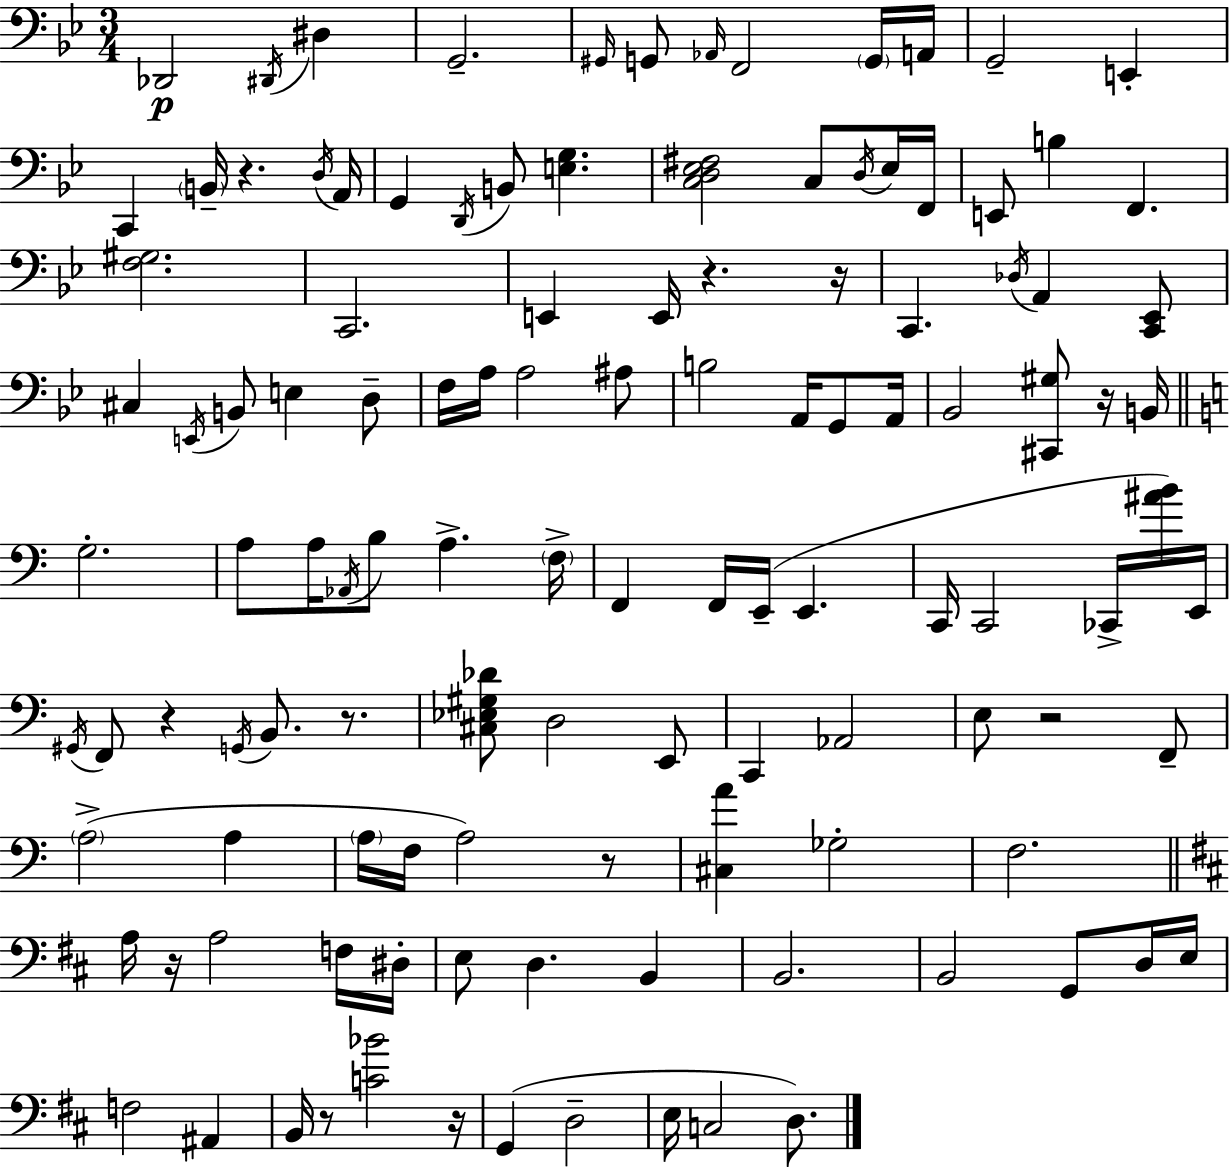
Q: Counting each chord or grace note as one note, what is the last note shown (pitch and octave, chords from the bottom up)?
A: D3